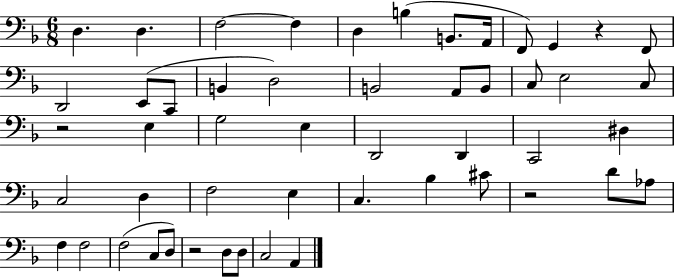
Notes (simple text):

D3/q. D3/q. F3/h F3/q D3/q B3/q B2/e. A2/s F2/e G2/q R/q F2/e D2/h E2/e C2/e B2/q D3/h B2/h A2/e B2/e C3/e E3/h C3/e R/h E3/q G3/h E3/q D2/h D2/q C2/h D#3/q C3/h D3/q F3/h E3/q C3/q. Bb3/q C#4/e R/h D4/e Ab3/e F3/q F3/h F3/h C3/e D3/e R/h D3/e D3/e C3/h A2/q